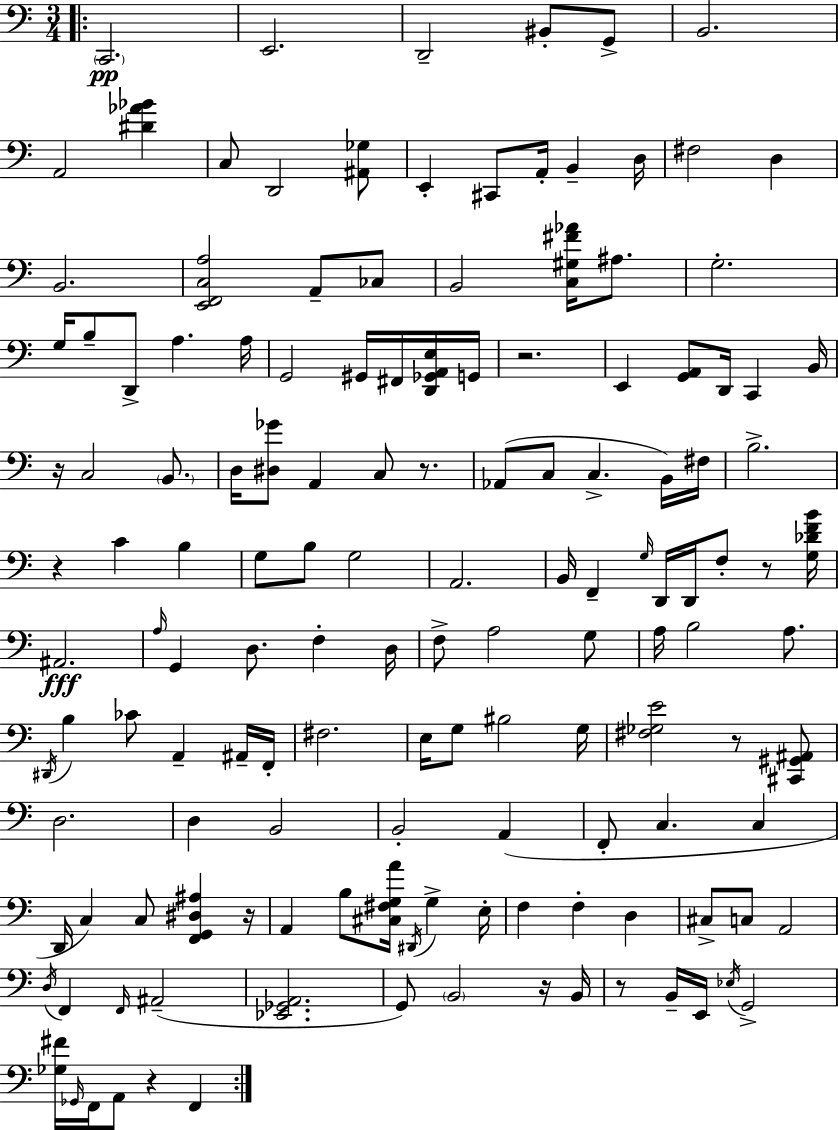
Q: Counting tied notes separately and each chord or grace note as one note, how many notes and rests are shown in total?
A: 142